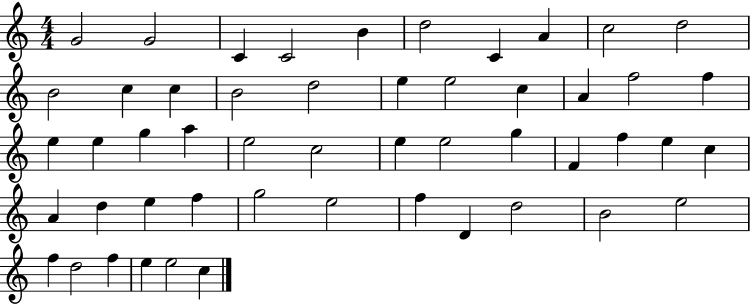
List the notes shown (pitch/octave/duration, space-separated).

G4/h G4/h C4/q C4/h B4/q D5/h C4/q A4/q C5/h D5/h B4/h C5/q C5/q B4/h D5/h E5/q E5/h C5/q A4/q F5/h F5/q E5/q E5/q G5/q A5/q E5/h C5/h E5/q E5/h G5/q F4/q F5/q E5/q C5/q A4/q D5/q E5/q F5/q G5/h E5/h F5/q D4/q D5/h B4/h E5/h F5/q D5/h F5/q E5/q E5/h C5/q